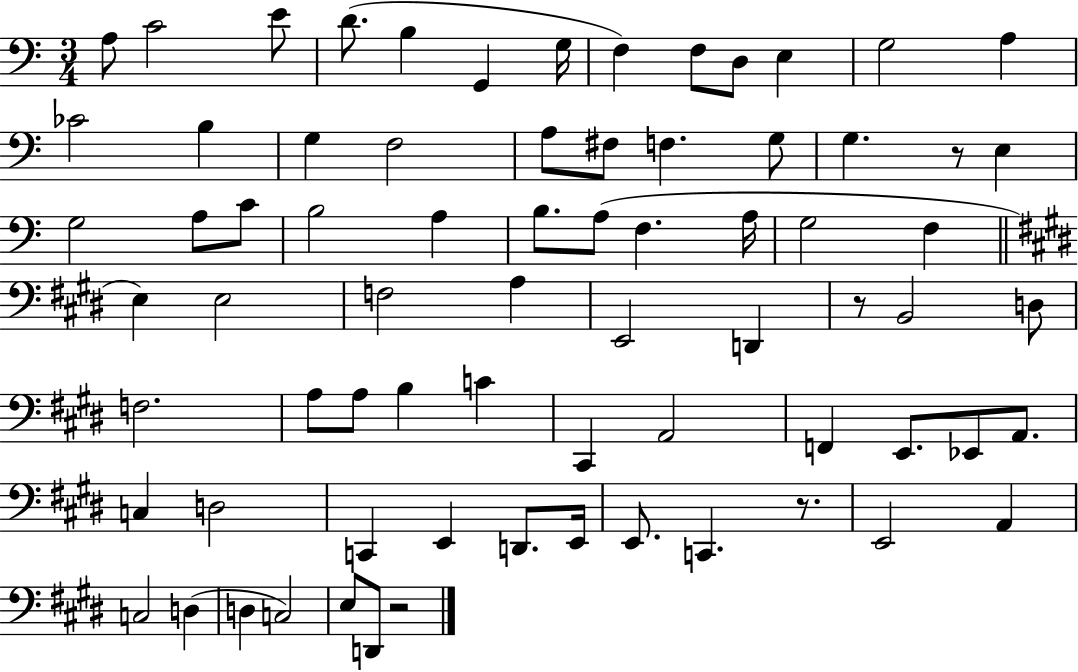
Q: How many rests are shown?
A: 4